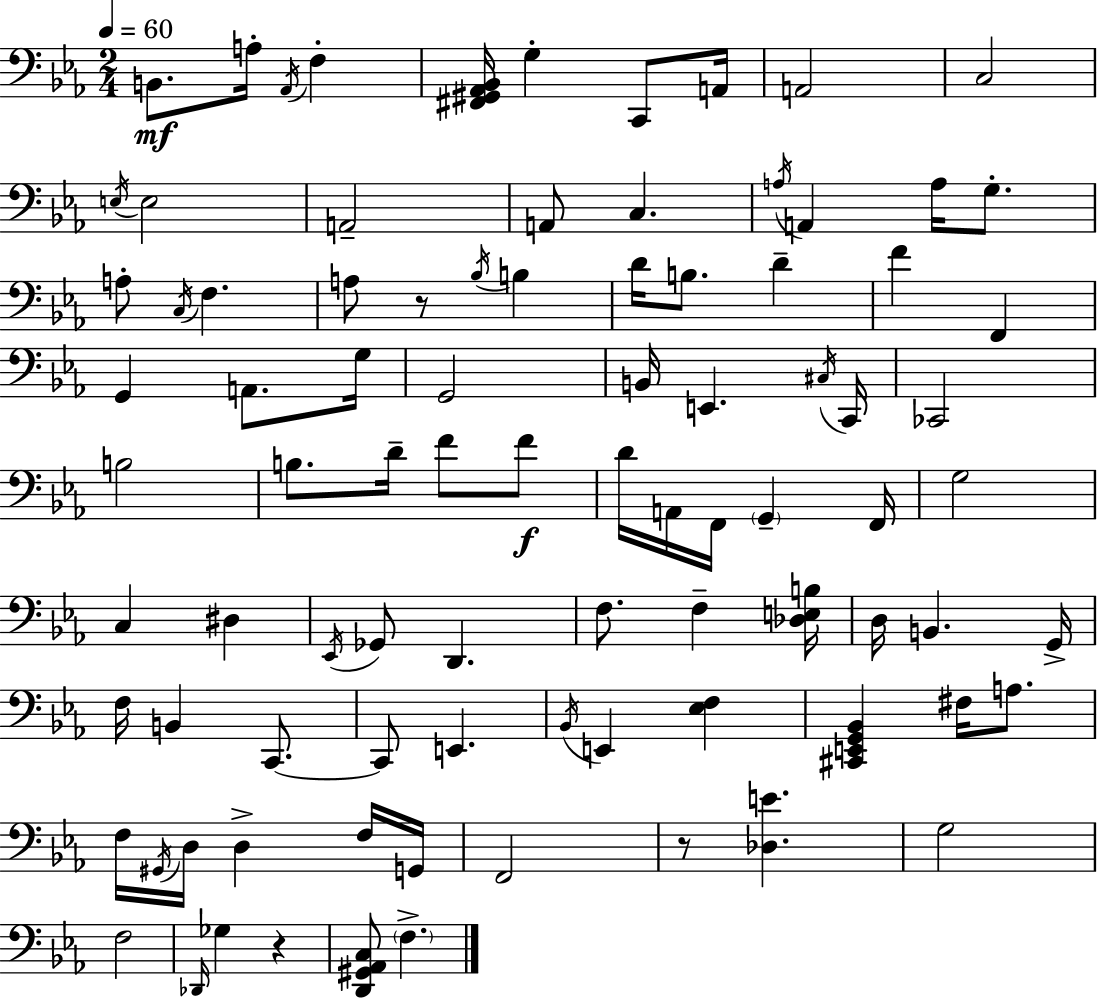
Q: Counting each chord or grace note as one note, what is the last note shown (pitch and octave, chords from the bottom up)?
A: F3